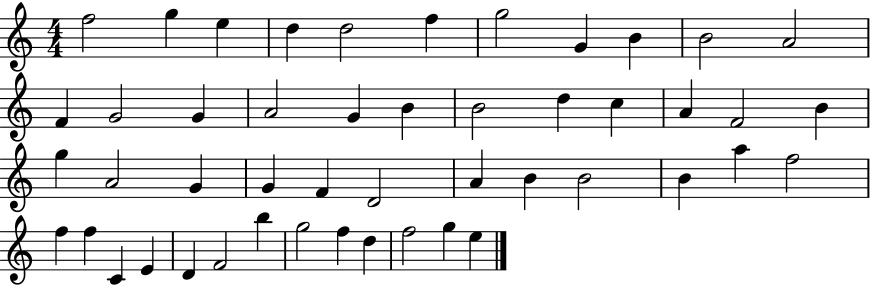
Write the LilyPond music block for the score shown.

{
  \clef treble
  \numericTimeSignature
  \time 4/4
  \key c \major
  f''2 g''4 e''4 | d''4 d''2 f''4 | g''2 g'4 b'4 | b'2 a'2 | \break f'4 g'2 g'4 | a'2 g'4 b'4 | b'2 d''4 c''4 | a'4 f'2 b'4 | \break g''4 a'2 g'4 | g'4 f'4 d'2 | a'4 b'4 b'2 | b'4 a''4 f''2 | \break f''4 f''4 c'4 e'4 | d'4 f'2 b''4 | g''2 f''4 d''4 | f''2 g''4 e''4 | \break \bar "|."
}